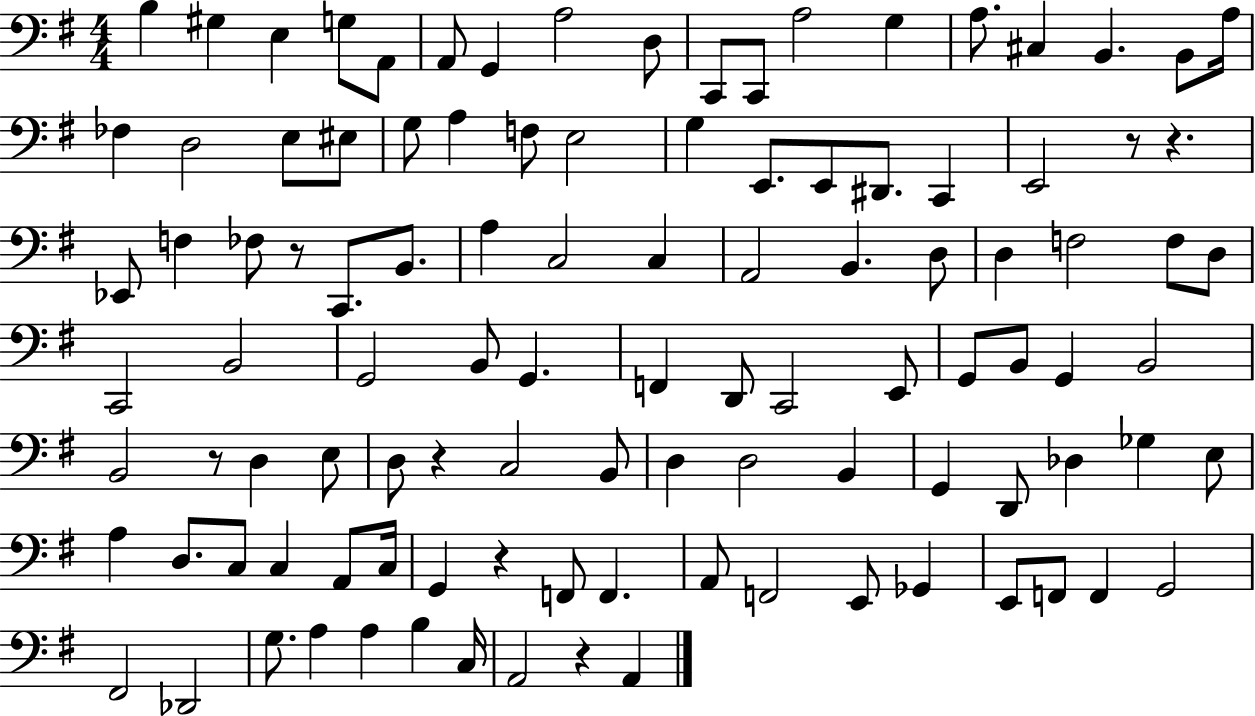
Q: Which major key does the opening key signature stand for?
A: G major